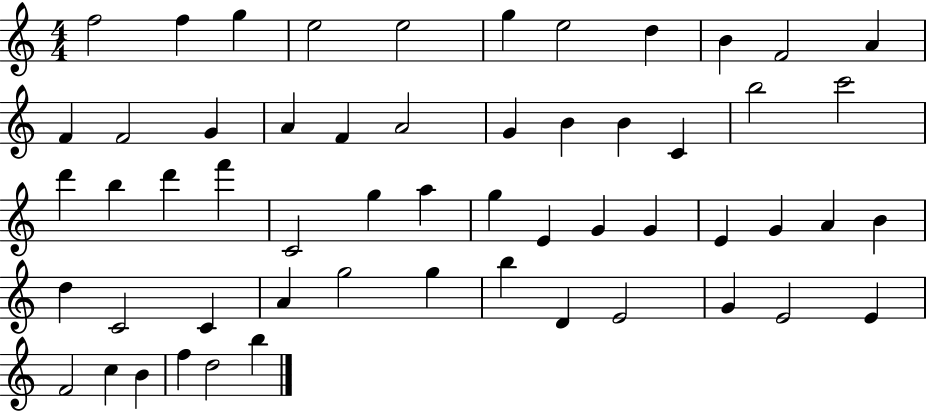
{
  \clef treble
  \numericTimeSignature
  \time 4/4
  \key c \major
  f''2 f''4 g''4 | e''2 e''2 | g''4 e''2 d''4 | b'4 f'2 a'4 | \break f'4 f'2 g'4 | a'4 f'4 a'2 | g'4 b'4 b'4 c'4 | b''2 c'''2 | \break d'''4 b''4 d'''4 f'''4 | c'2 g''4 a''4 | g''4 e'4 g'4 g'4 | e'4 g'4 a'4 b'4 | \break d''4 c'2 c'4 | a'4 g''2 g''4 | b''4 d'4 e'2 | g'4 e'2 e'4 | \break f'2 c''4 b'4 | f''4 d''2 b''4 | \bar "|."
}